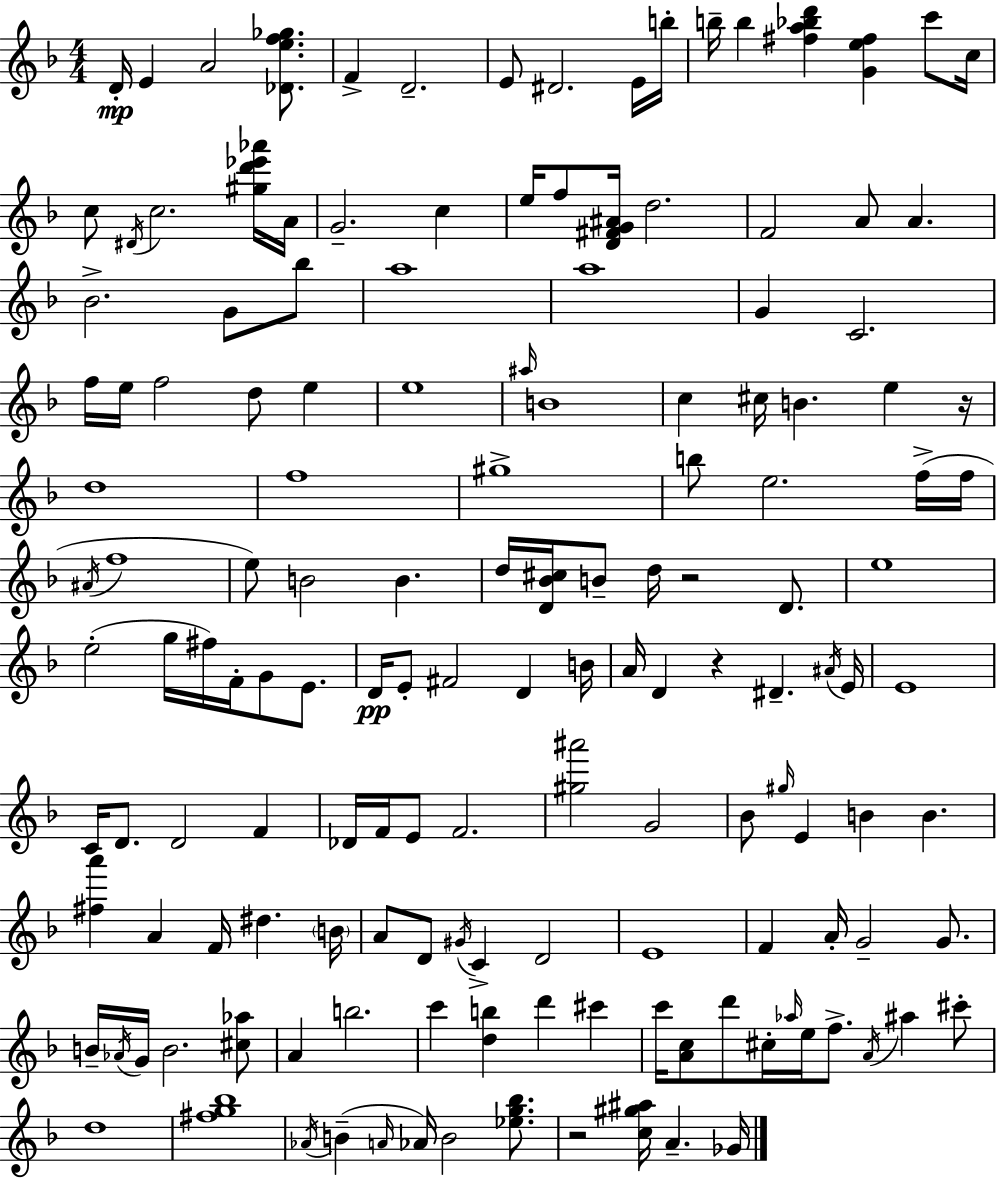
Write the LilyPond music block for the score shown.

{
  \clef treble
  \numericTimeSignature
  \time 4/4
  \key f \major
  d'16-.\mp e'4 a'2 <des' e'' f'' ges''>8. | f'4-> d'2.-- | e'8 dis'2. e'16 b''16-. | b''16-- b''4 <fis'' a'' bes'' d'''>4 <g' e'' fis''>4 c'''8 c''16 | \break c''8 \acciaccatura { dis'16 } c''2. <gis'' d''' ees''' aes'''>16 a'16 | g'2.-- c''4 | e''16 f''8 <d' fis' g' ais'>16 d''2. | f'2 a'8 a'4. | \break bes'2.-> g'8 bes''8 | a''1 | a''1 | g'4 c'2. | \break f''16 e''16 f''2 d''8 e''4 | e''1 | \grace { ais''16 } b'1 | c''4 cis''16 b'4. e''4 r16 | \break d''1 | f''1 | gis''1-> | b''8 e''2. f''16->( f''16 | \break \acciaccatura { ais'16 } f''1 | e''8) b'2 b'4. | d''16 <d' bes' cis''>16 b'8-- d''16 r2 d'8. | e''1 | \break e''2-.( g''16 fis''16) f'16-. g'8 e'8. | d'16\pp e'8-. fis'2 d'4 b'16 | a'16 d'4 r4 dis'4.-- \acciaccatura { ais'16 } e'16 | e'1 | \break c'16 d'8. d'2 f'4 | des'16 f'16 e'8 f'2. | <gis'' ais'''>2 g'2 | bes'8 \grace { gis''16 } e'4 b'4 b'4. | \break <fis'' a'''>4 a'4 f'16 dis''4. \parenthesize b'16 | a'8 d'8 \acciaccatura { gis'16 } c'4-> d'2 | e'1 | f'4 a'16-. g'2-- g'8. | \break b'16-- \acciaccatura { aes'16 } g'16 b'2. <cis'' aes''>8 | a'4 b''2. | c'''4 <d'' b''>4 d'''4 cis'''4 | c'''16 <a' c''>8 d'''8 cis''16-. \grace { aes''16 } e''16 f''8.-> \acciaccatura { a'16 } ais''4 cis'''8-. | \break d''1 | <fis'' g'' bes''>1 | \acciaccatura { aes'16 } b'4--( \grace { a'16 } aes'16) b'2 <ees'' g'' bes''>8. | r2 <c'' gis'' ais''>16 a'4.-- ges'16 | \break \bar "|."
}